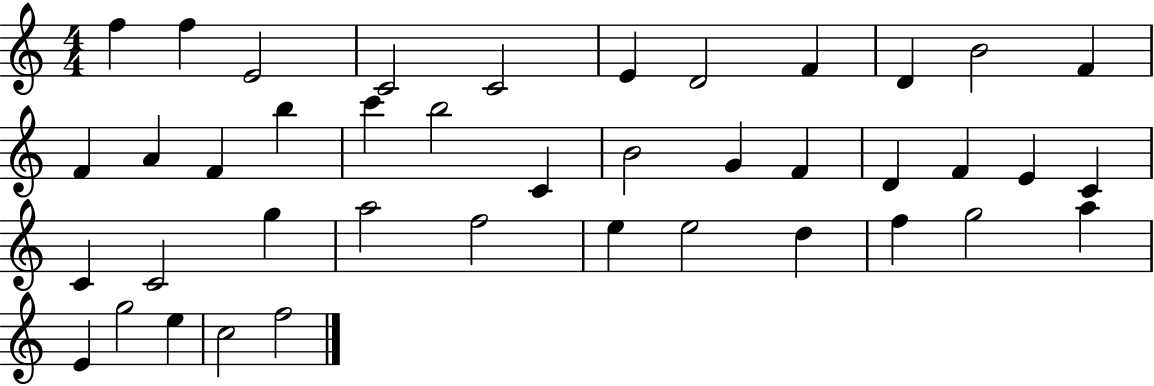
F5/q F5/q E4/h C4/h C4/h E4/q D4/h F4/q D4/q B4/h F4/q F4/q A4/q F4/q B5/q C6/q B5/h C4/q B4/h G4/q F4/q D4/q F4/q E4/q C4/q C4/q C4/h G5/q A5/h F5/h E5/q E5/h D5/q F5/q G5/h A5/q E4/q G5/h E5/q C5/h F5/h